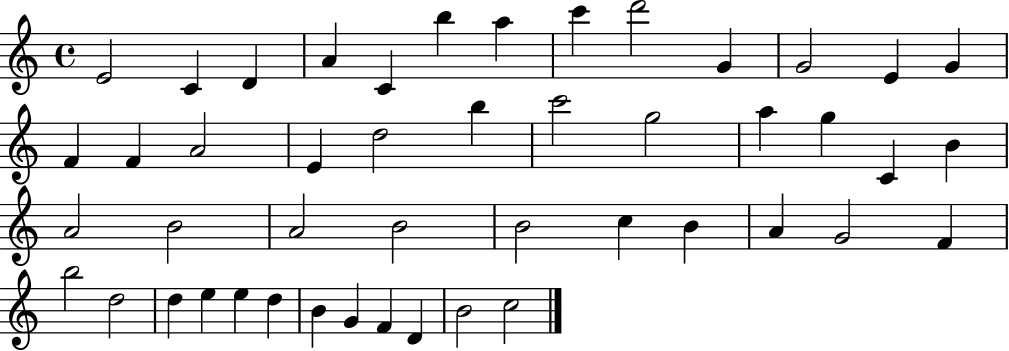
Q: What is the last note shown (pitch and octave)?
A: C5